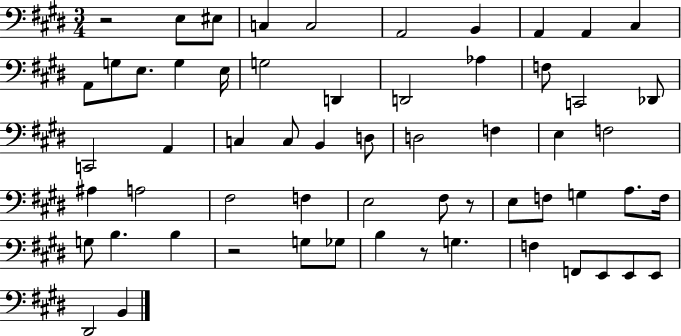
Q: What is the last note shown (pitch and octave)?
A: B2